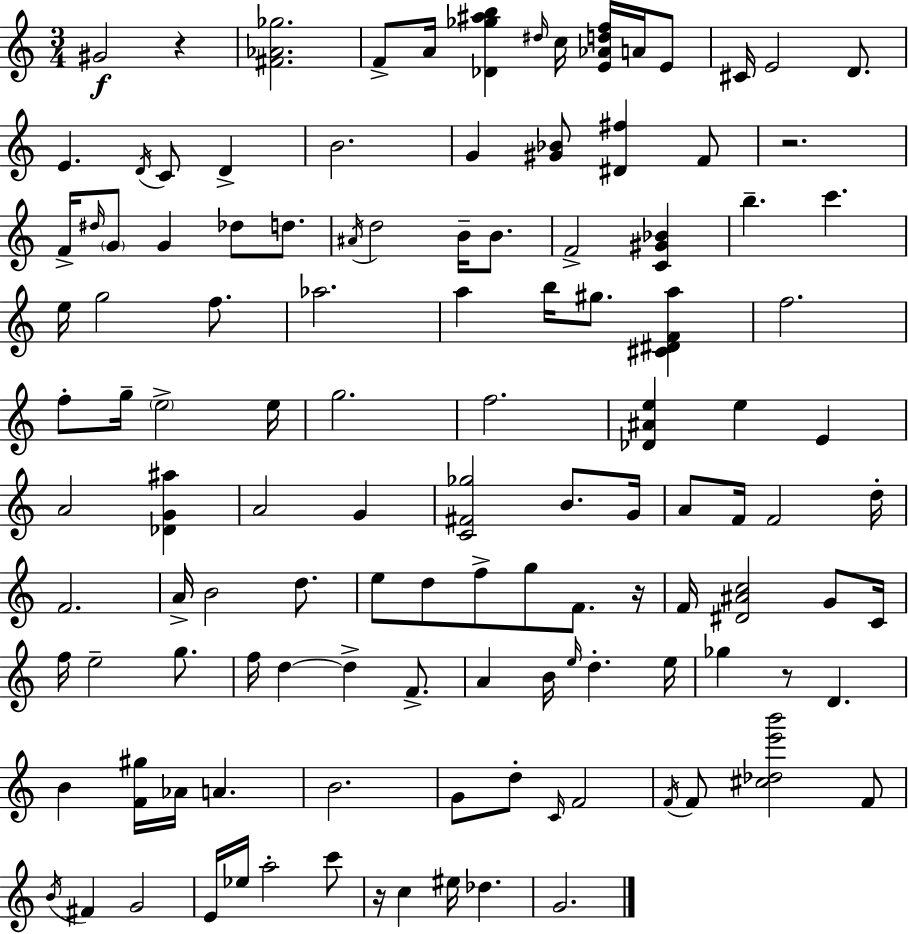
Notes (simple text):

G#4/h R/q [F#4,Ab4,Gb5]/h. F4/e A4/s [Db4,Gb5,A#5,B5]/q {D#5/s} C5/s [E4,Ab4,D5,F5]/s A4/s E4/e C#4/s E4/h D4/e. E4/q. {D4/s} C4/e D4/q B4/h. G4/q [G#4,Bb4]/e [D#4,F#5]/q F4/e R/h. F4/s {D#5/s} G4/e G4/q Db5/e D5/e. {A#4/s} D5/h B4/s B4/e. F4/h [C4,G#4,Bb4]/q B5/q. C6/q. E5/s G5/h F5/e. Ab5/h. A5/q B5/s G#5/e. [C#4,D#4,F4,A5]/q F5/h. F5/e G5/s E5/h E5/s G5/h. F5/h. [Db4,A#4,E5]/q E5/q E4/q A4/h [Db4,G4,A#5]/q A4/h G4/q [C4,F#4,Gb5]/h B4/e. G4/s A4/e F4/s F4/h D5/s F4/h. A4/s B4/h D5/e. E5/e D5/e F5/e G5/e F4/e. R/s F4/s [D#4,A#4,C5]/h G4/e C4/s F5/s E5/h G5/e. F5/s D5/q D5/q F4/e. A4/q B4/s {E5/s} D5/q. E5/s Gb5/q R/e D4/q. B4/q [F4,G#5]/s Ab4/s A4/q. B4/h. G4/e D5/e {C4/s} F4/h {F4/s} F4/e [C#5,Db5,E6,B6]/h F4/e {B4/s} F#4/q G4/h E4/s Eb5/s A5/h C6/e R/s C5/q E#5/s Db5/q. G4/h.